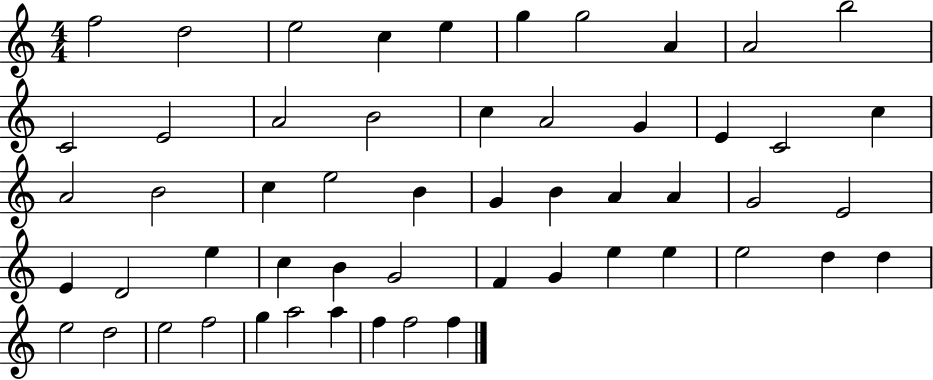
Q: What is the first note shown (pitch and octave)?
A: F5